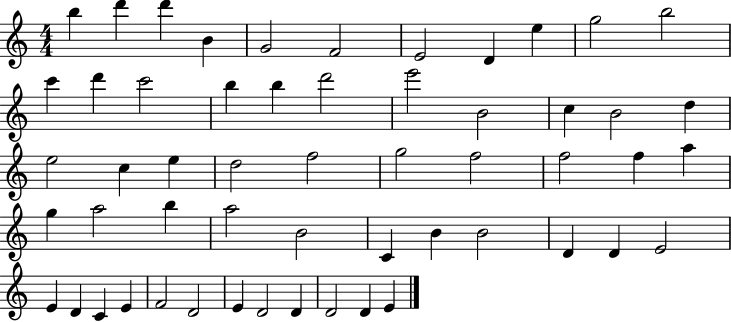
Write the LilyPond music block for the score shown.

{
  \clef treble
  \numericTimeSignature
  \time 4/4
  \key c \major
  b''4 d'''4 d'''4 b'4 | g'2 f'2 | e'2 d'4 e''4 | g''2 b''2 | \break c'''4 d'''4 c'''2 | b''4 b''4 d'''2 | e'''2 b'2 | c''4 b'2 d''4 | \break e''2 c''4 e''4 | d''2 f''2 | g''2 f''2 | f''2 f''4 a''4 | \break g''4 a''2 b''4 | a''2 b'2 | c'4 b'4 b'2 | d'4 d'4 e'2 | \break e'4 d'4 c'4 e'4 | f'2 d'2 | e'4 d'2 d'4 | d'2 d'4 e'4 | \break \bar "|."
}